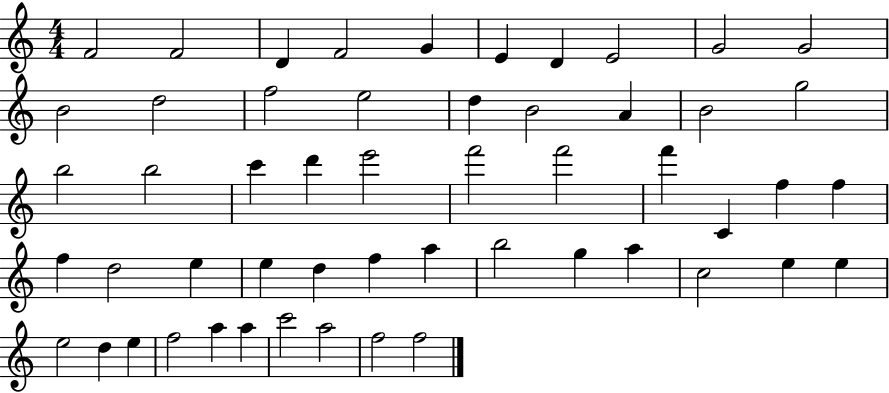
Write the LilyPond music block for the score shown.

{
  \clef treble
  \numericTimeSignature
  \time 4/4
  \key c \major
  f'2 f'2 | d'4 f'2 g'4 | e'4 d'4 e'2 | g'2 g'2 | \break b'2 d''2 | f''2 e''2 | d''4 b'2 a'4 | b'2 g''2 | \break b''2 b''2 | c'''4 d'''4 e'''2 | f'''2 f'''2 | f'''4 c'4 f''4 f''4 | \break f''4 d''2 e''4 | e''4 d''4 f''4 a''4 | b''2 g''4 a''4 | c''2 e''4 e''4 | \break e''2 d''4 e''4 | f''2 a''4 a''4 | c'''2 a''2 | f''2 f''2 | \break \bar "|."
}